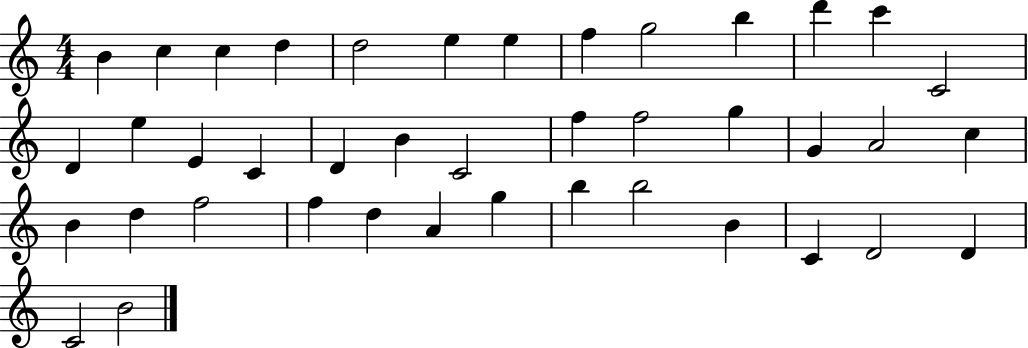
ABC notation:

X:1
T:
M:4/4
L:1/8
K:C
B2 c2 c2 d2 | d4 e2 e2 | f2 g4 b2 | d'2 c'2 C4 |
D2 e2 E2 C2 | D2 B2 C4 | f2 f4 g2 | G2 A4 c2 |
B2 d2 f4 | f2 d2 A2 g2 | b2 b4 B2 | C2 D4 D2 |
C4 B4 |]